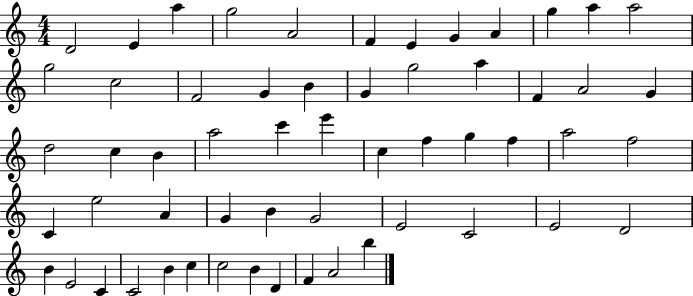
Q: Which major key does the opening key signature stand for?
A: C major